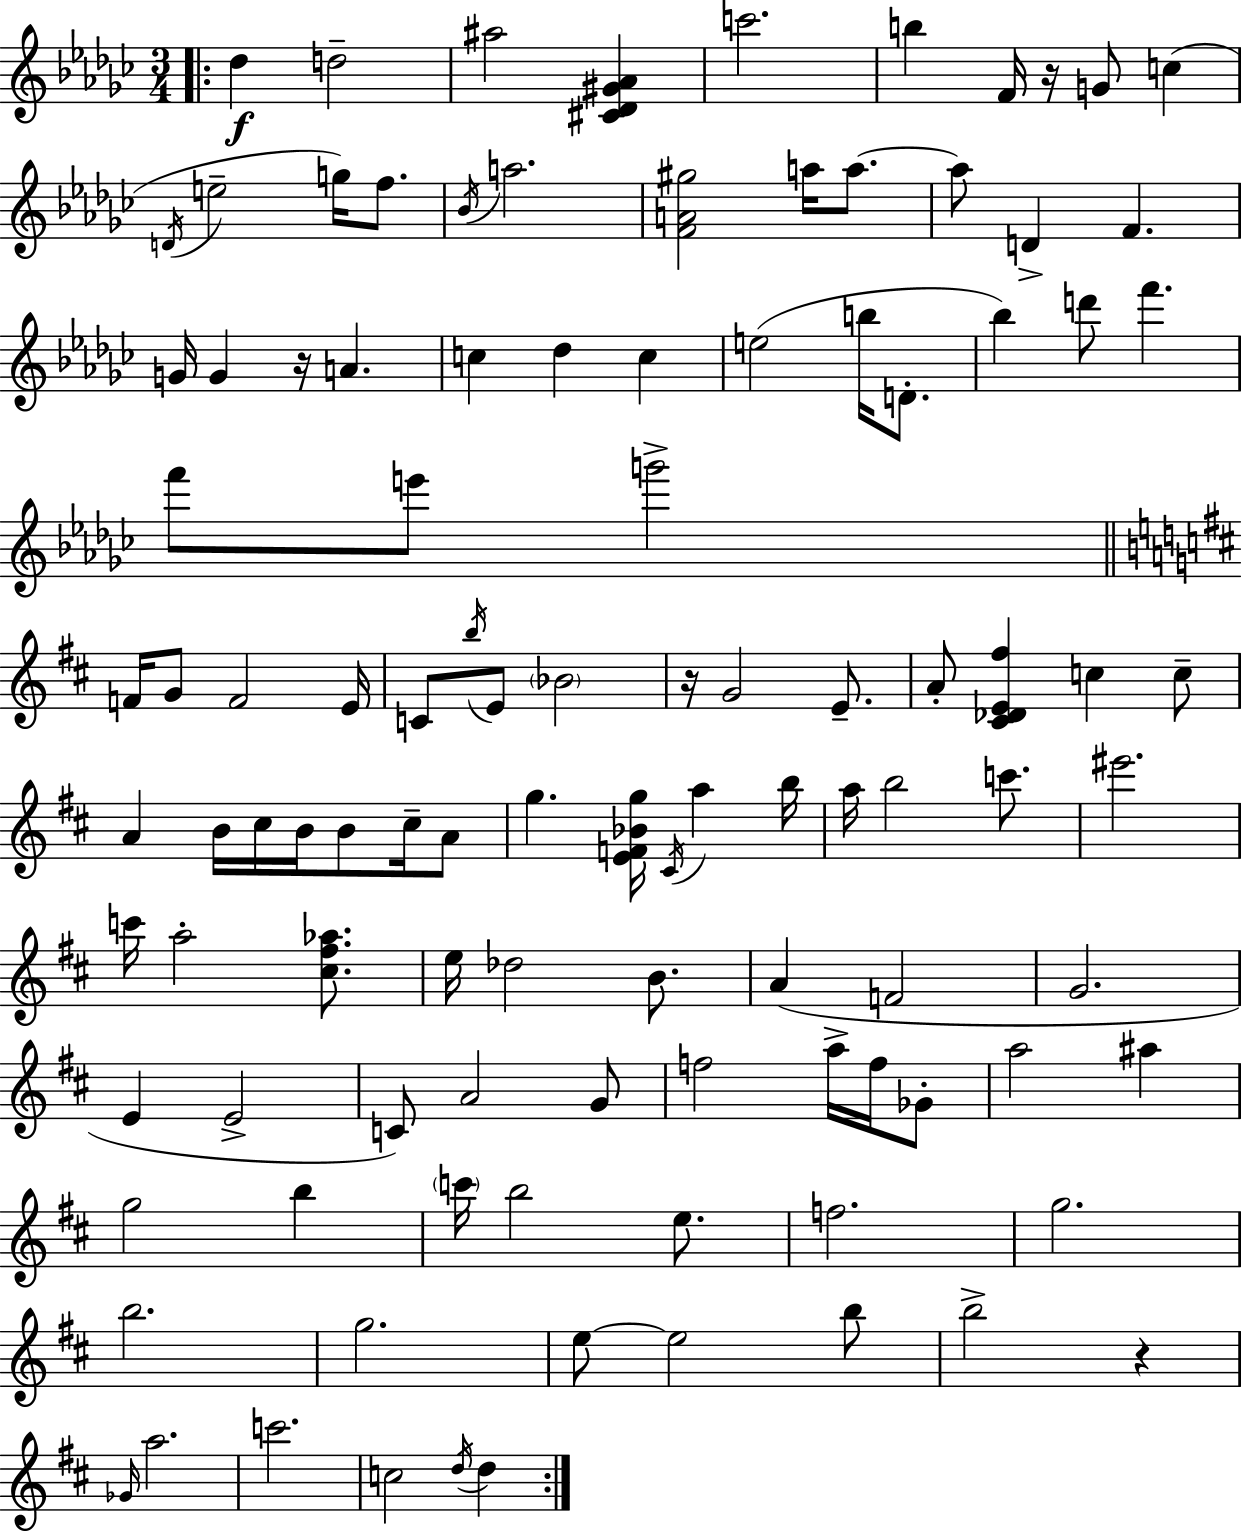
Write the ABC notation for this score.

X:1
T:
M:3/4
L:1/8
K:Ebm
|: !f!d2 !tenuto!=d4 | ^a4 [^CD^G_A]2 | =c'6 | =b2 F/2 z/2 =G (=c2 |
{/=D/2} !tenuto!=e4 =g/2) f3/2 | {/B/2} =a6 | [F=A^g]4 =a/2 =a3/2- | =a !accent!=D2 F3 |
=G/2 =G2 z/2 =A3 | =c2 d2 =c2 | (=e4 =b/2 .=D3/2 | b2) =d' f'3 |
f' =e' !accent!=g'4 ||
K:D
=F/2 G =F4 E/2 | =C {/b/2} E _B4 | z/2 G4 !tenuto!E3/2 | .A [C_DEf]2 =c2 !tenuto!=c |
A2 B/2 c/2 B/2 B !tenuto!c/2 A | g3 [E=F_Bg]/2 {/C/2} a2 =b/2 | a/2 b4 =c'3/2 | ^e'6 |
=c'/2 .a4 [^cf_a]3/2 | e/2 _d4 B3/2 | (A2 =F4 | G6 |
E2 !accent!E4 | =C) A4 G | =f4 !accent!a/2 =f/2 ._G | a4 ^a2 |
g4 b2 | =c'/2 b4 e3/2 | =f6 | g6 |
b6 | g6 | e- e4 b | !accent!b4 z2 |
{_G/2} a6 | =c'6 | =c4 {/d/2} d2 :|